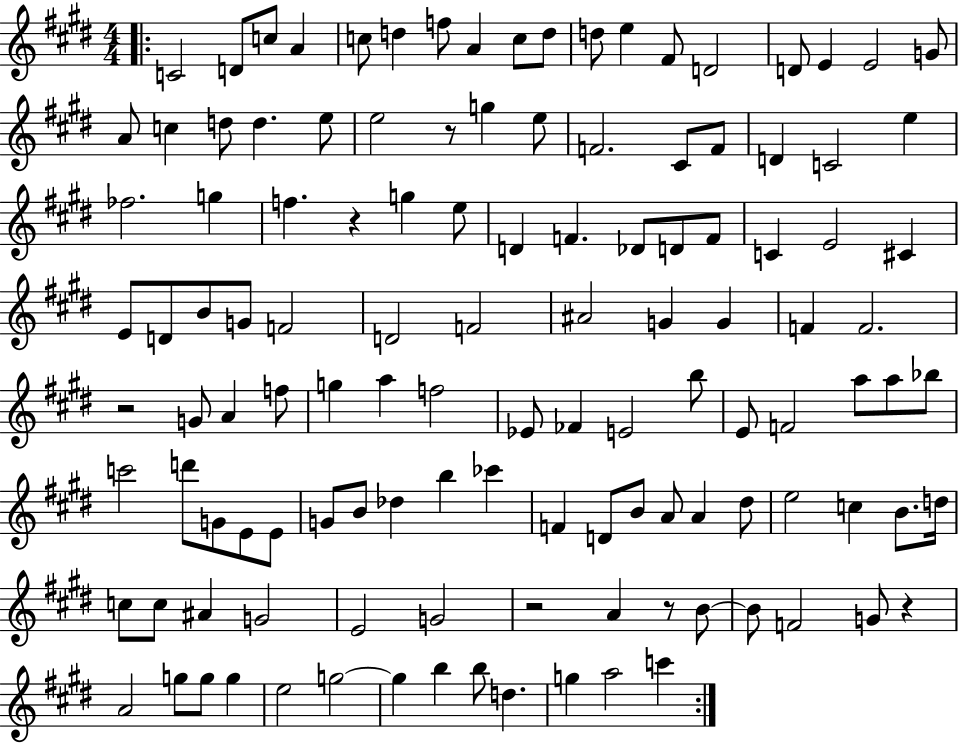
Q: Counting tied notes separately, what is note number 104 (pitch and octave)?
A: A4